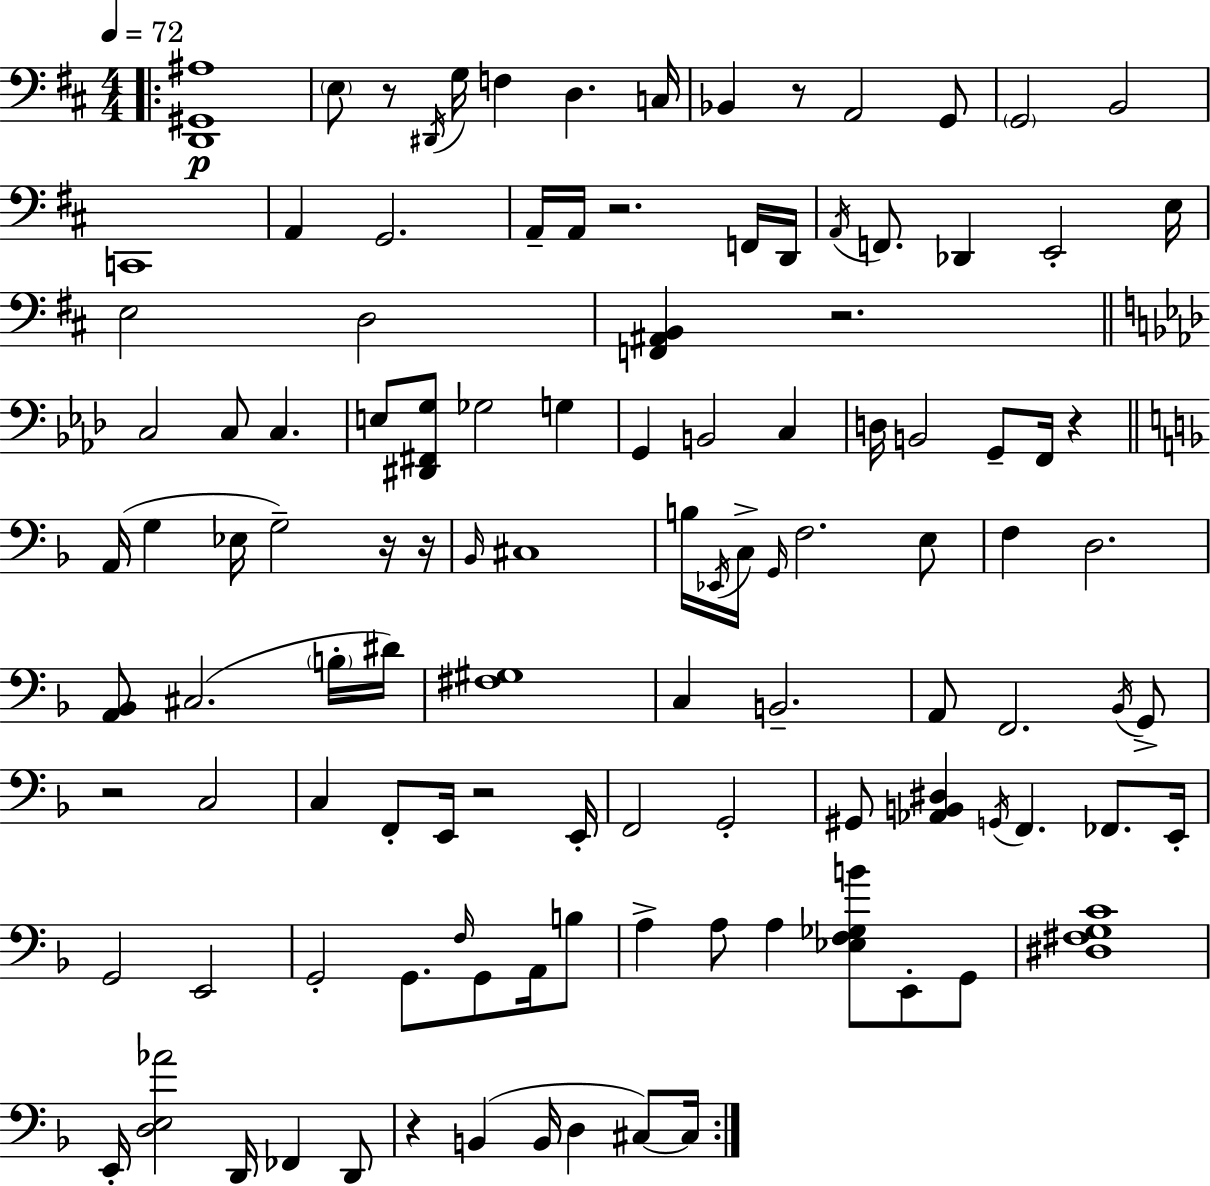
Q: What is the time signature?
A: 4/4